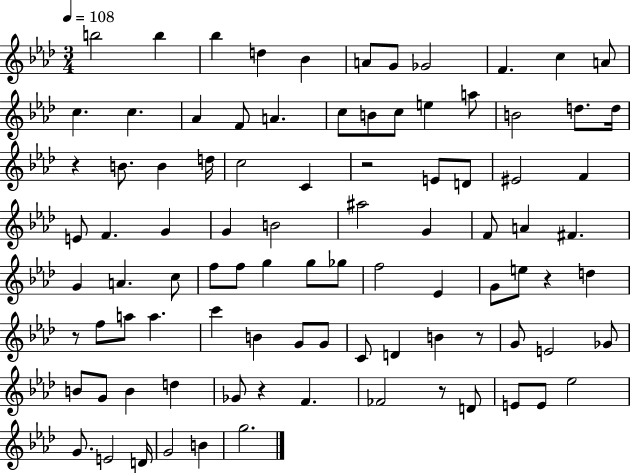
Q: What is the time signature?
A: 3/4